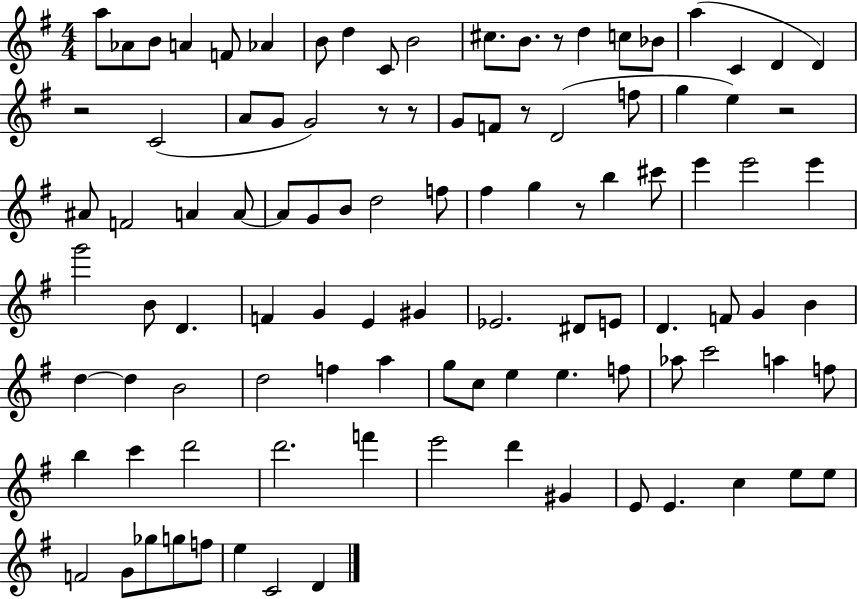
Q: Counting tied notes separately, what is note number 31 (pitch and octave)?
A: F4